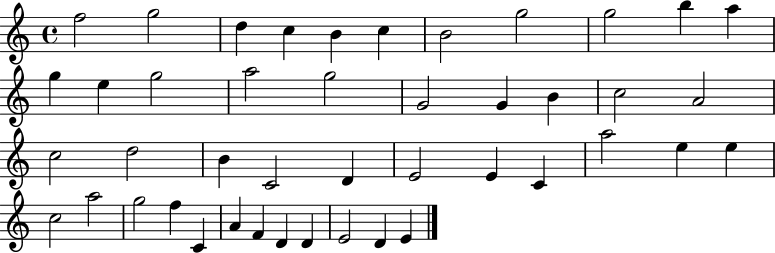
F5/h G5/h D5/q C5/q B4/q C5/q B4/h G5/h G5/h B5/q A5/q G5/q E5/q G5/h A5/h G5/h G4/h G4/q B4/q C5/h A4/h C5/h D5/h B4/q C4/h D4/q E4/h E4/q C4/q A5/h E5/q E5/q C5/h A5/h G5/h F5/q C4/q A4/q F4/q D4/q D4/q E4/h D4/q E4/q